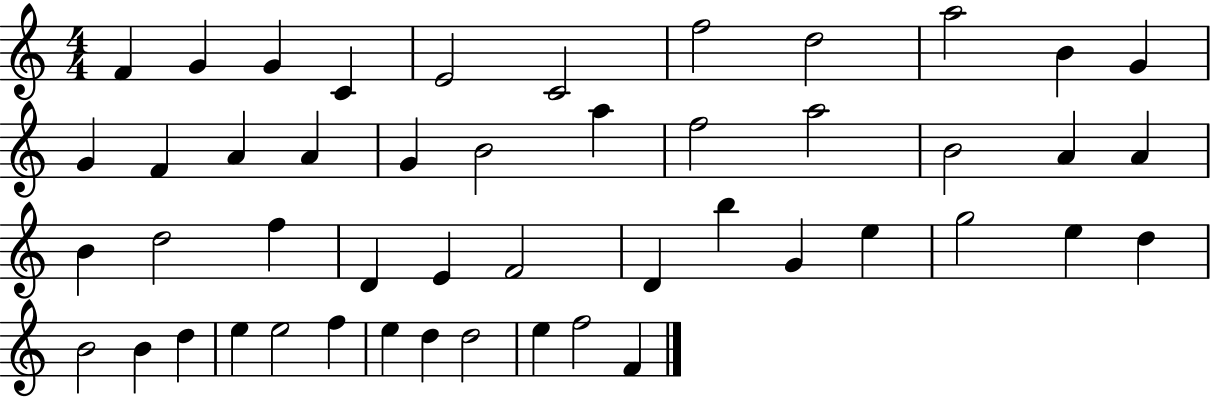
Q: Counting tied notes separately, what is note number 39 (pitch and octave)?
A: D5